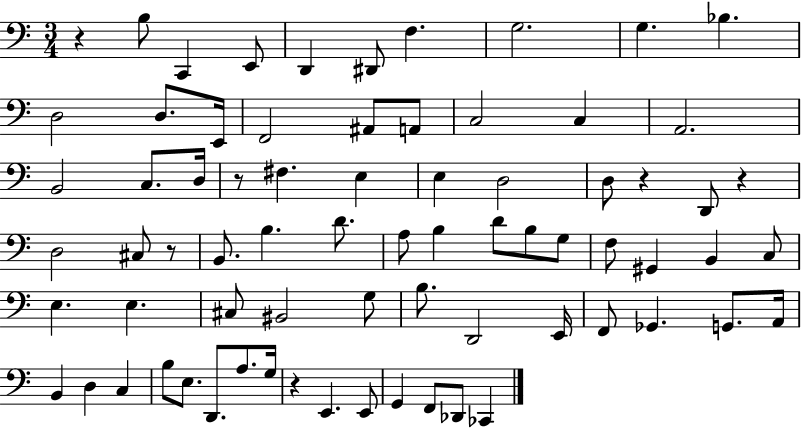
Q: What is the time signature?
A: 3/4